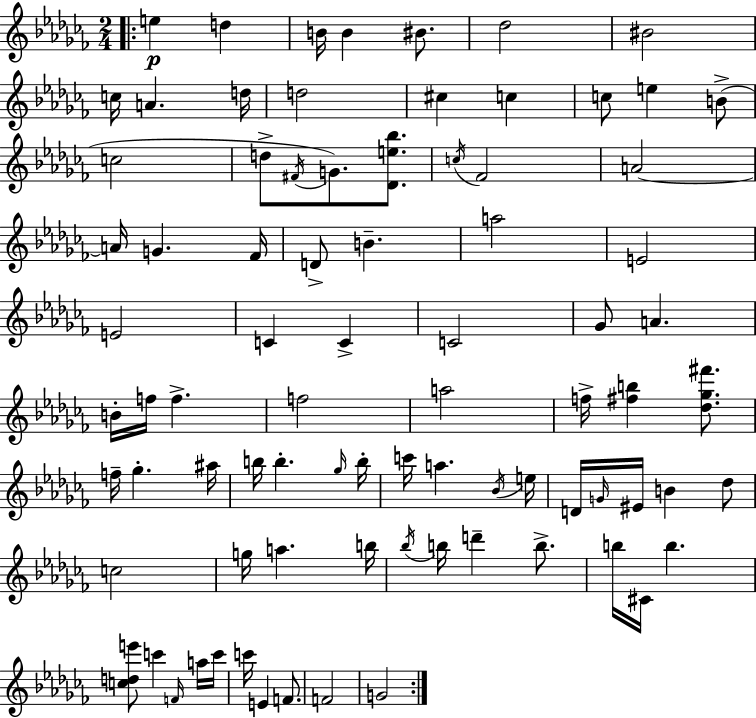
{
  \clef treble
  \numericTimeSignature
  \time 2/4
  \key aes \minor
  \repeat volta 2 { \bar ".|:" e''4\p d''4 | b'16 b'4 bis'8. | des''2 | bis'2 | \break c''16 a'4. d''16 | d''2 | cis''4 c''4 | c''8 e''4 b'8->( | \break c''2 | d''8-> \acciaccatura { fis'16 } g'8.) <des' e'' bes''>8. | \acciaccatura { c''16 } fes'2 | a'2~ | \break a'16 g'4. fes'16 | d'8-> b'4.-- | a''2 | e'2 | \break e'2 | c'4 c'4-> | c'2 | ges'8 a'4. | \break b'16-. f''16 f''4.-> | f''2 | a''2 | f''16-> <fis'' b''>4 <des'' ges'' fis'''>8. | \break f''16-- ges''4.-. ais''16 | b''16 b''4.-. \grace { ges''16 } b''16-. | c'''16 a''4. \acciaccatura { bes'16 } e''16 | d'16 \grace { g'16 } eis'16 b'4 des''8 | \break c''2 | g''16 a''4. b''16 | \acciaccatura { bes''16 } b''16 d'''4-- b''8.-> | b''16 cis'16 b''4. | \break <c'' d'' e'''>8 c'''4 \grace { f'16 } a''16 c'''16 | c'''16 e'4 f'8. | f'2 | g'2 | \break }
}